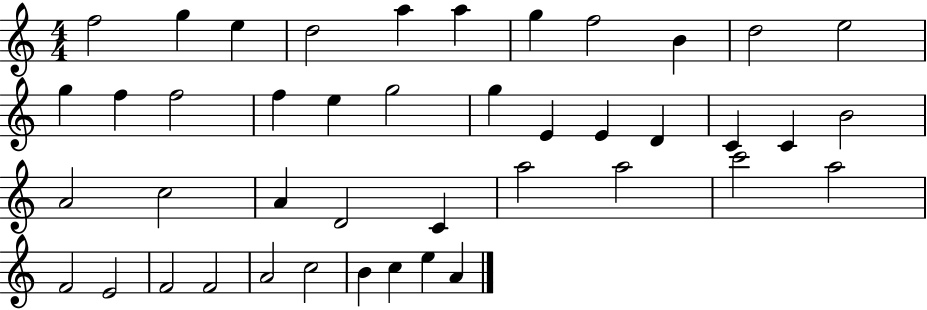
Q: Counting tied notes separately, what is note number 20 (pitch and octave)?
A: E4